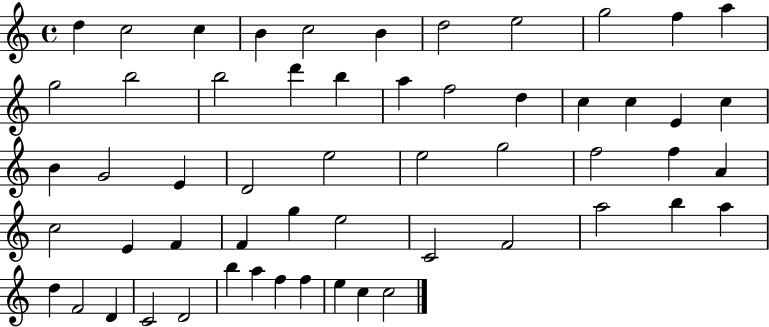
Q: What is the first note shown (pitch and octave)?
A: D5